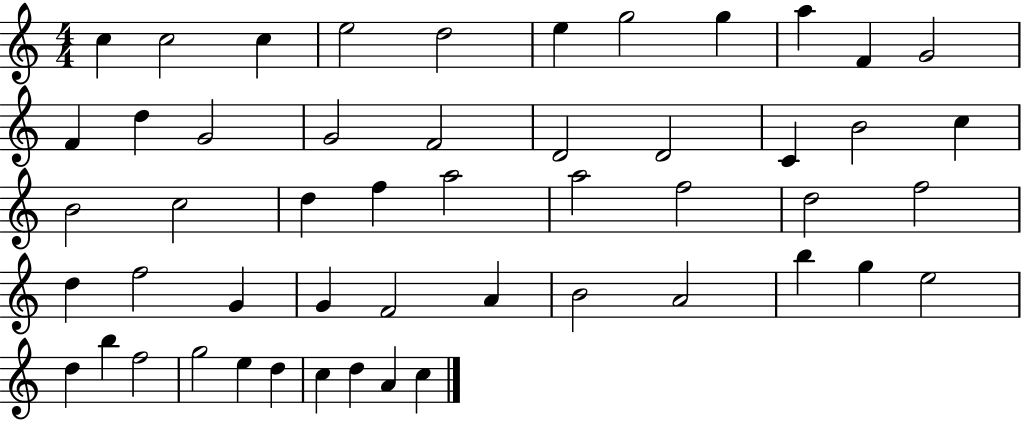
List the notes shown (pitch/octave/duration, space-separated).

C5/q C5/h C5/q E5/h D5/h E5/q G5/h G5/q A5/q F4/q G4/h F4/q D5/q G4/h G4/h F4/h D4/h D4/h C4/q B4/h C5/q B4/h C5/h D5/q F5/q A5/h A5/h F5/h D5/h F5/h D5/q F5/h G4/q G4/q F4/h A4/q B4/h A4/h B5/q G5/q E5/h D5/q B5/q F5/h G5/h E5/q D5/q C5/q D5/q A4/q C5/q